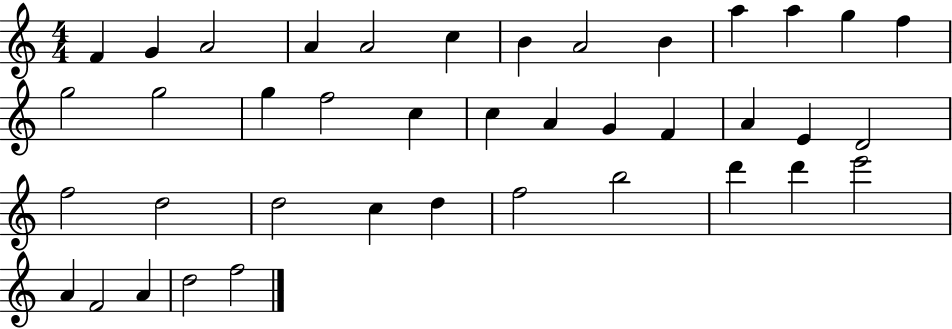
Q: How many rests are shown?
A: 0